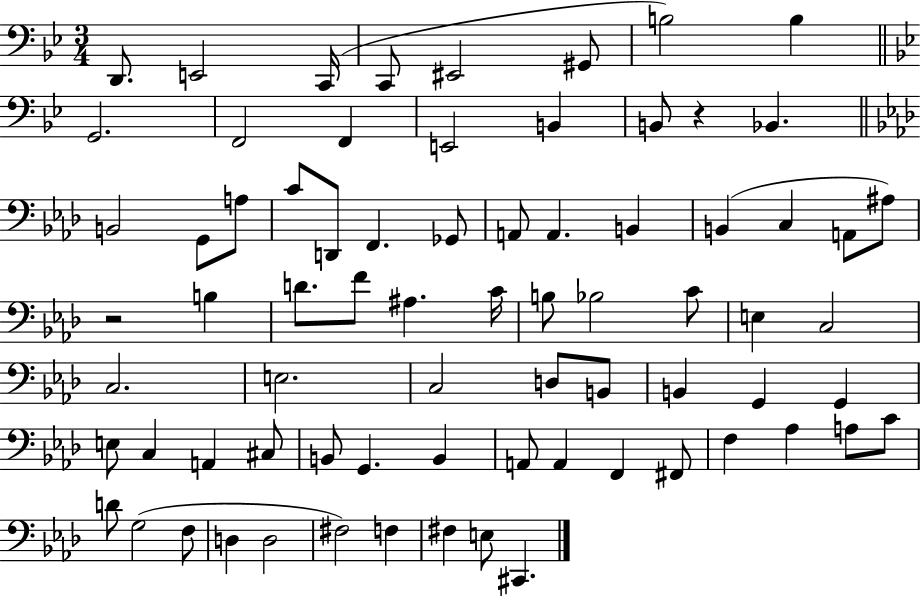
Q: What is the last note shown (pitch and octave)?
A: C#2